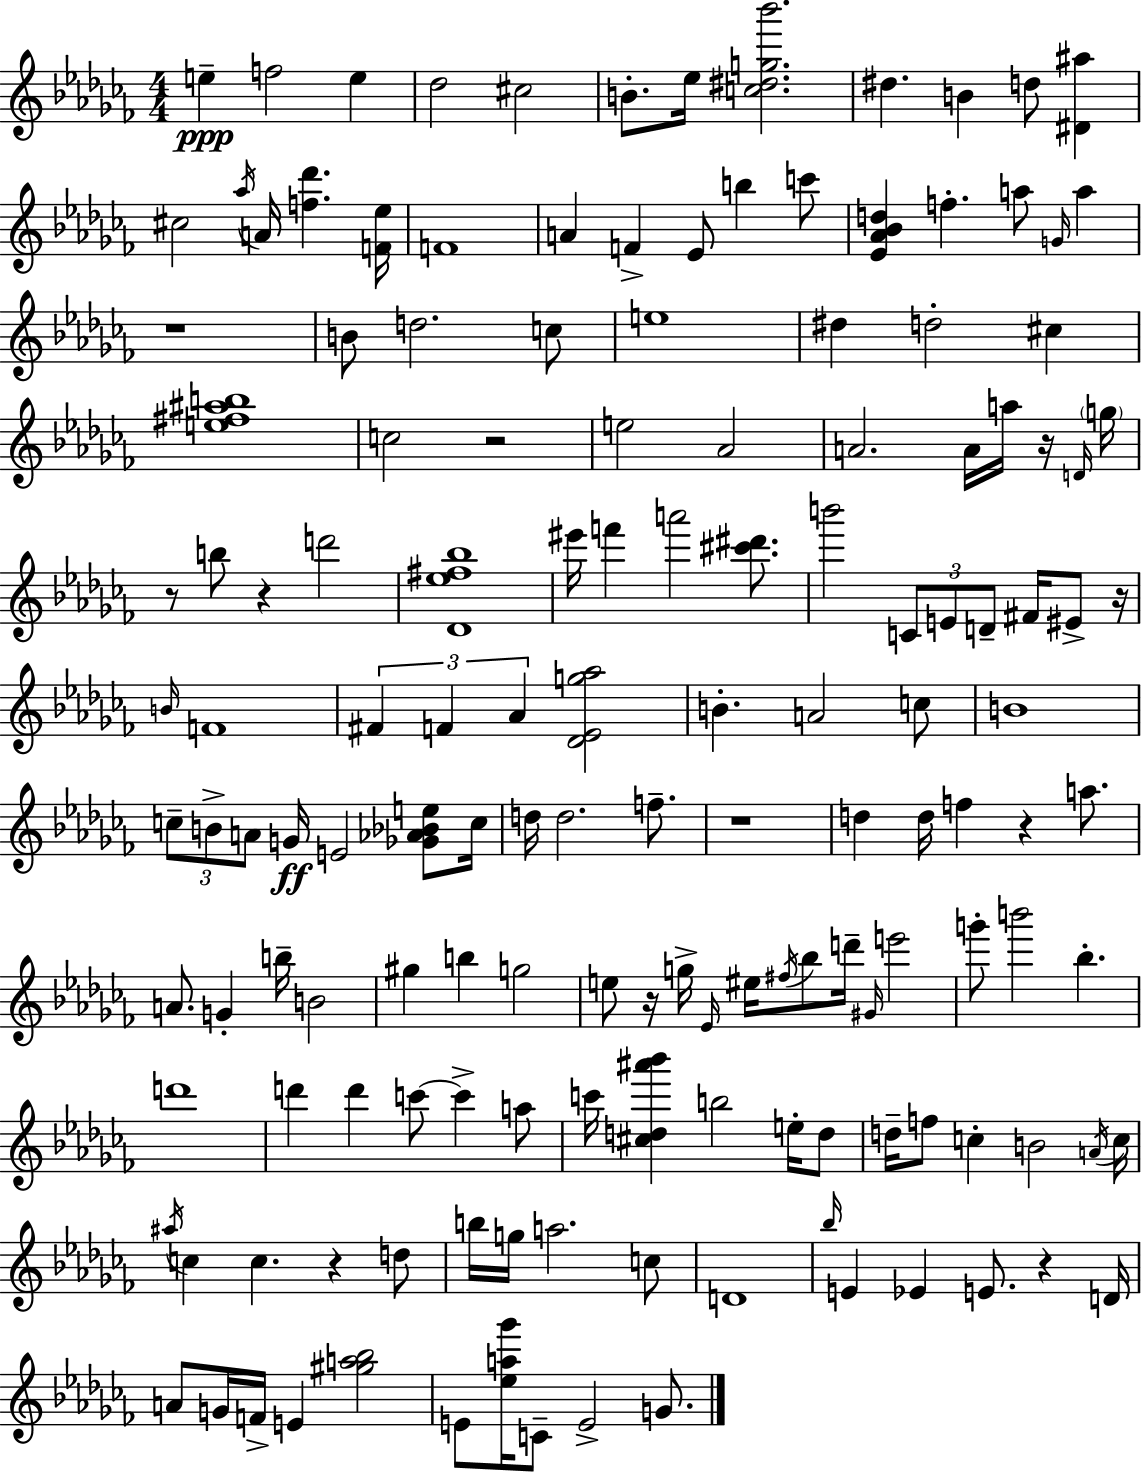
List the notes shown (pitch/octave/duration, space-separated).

E5/q F5/h E5/q Db5/h C#5/h B4/e. Eb5/s [C5,D#5,G5,Bb6]/h. D#5/q. B4/q D5/e [D#4,A#5]/q C#5/h {Ab5/s} A4/s [F5,Db6]/q. [F4,Eb5]/s F4/w A4/q F4/q Eb4/e B5/q C6/e [Eb4,Ab4,Bb4,D5]/q F5/q. A5/e {G4/s} A5/q R/w B4/e D5/h. C5/e E5/w D#5/q D5/h C#5/q [E5,F#5,A#5,B5]/w C5/h R/h E5/h Ab4/h A4/h. A4/s A5/s R/s {D4/s} G5/s R/e B5/e R/q D6/h [Db4,Eb5,F#5,Bb5]/w E#6/s F6/q A6/h [C#6,D#6]/e. B6/h 3(C4/e E4/e D4/e) F#4/s E#4/e R/s {B4/s} F4/w 3(F#4/q F4/q Ab4/q) [Db4,Eb4,G5,Ab5]/h B4/q. A4/h C5/e B4/w 3(C5/e B4/e A4/e) G4/s E4/h [Gb4,Ab4,Bb4,E5]/e C5/s D5/s D5/h. F5/e. R/w D5/q D5/s F5/q R/q A5/e. A4/e. G4/q B5/s B4/h G#5/q B5/q G5/h E5/e R/s G5/s {Eb4/s} E#5/s {F#5/s} Bb5/e D6/s {G#4/s} E6/h G6/e B6/h Bb5/q. D6/w D6/q D6/q C6/e C6/q A5/e C6/s [C#5,D5,A#6,Bb6]/q B5/h E5/s D5/e D5/s F5/e C5/q B4/h {A4/s} C5/s {A#5/s} C5/q C5/q. R/q D5/e B5/s G5/s A5/h. C5/e D4/w {Bb5/s} E4/q Eb4/q E4/e. R/q D4/s A4/e G4/s F4/s E4/q [G#5,A5,Bb5]/h E4/e [Eb5,A5,Gb6]/s C4/e E4/h G4/e.